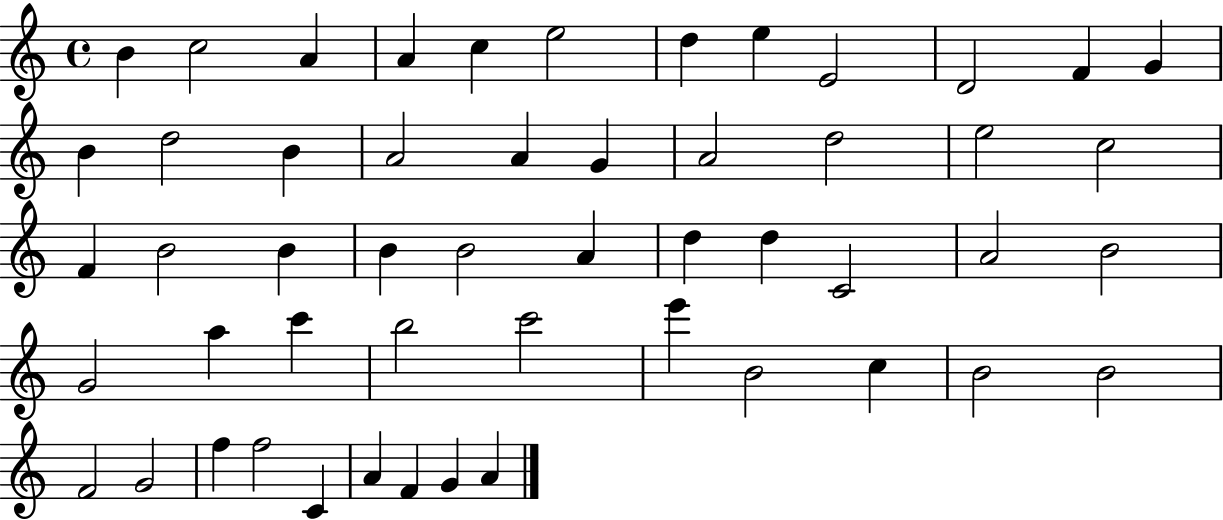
B4/q C5/h A4/q A4/q C5/q E5/h D5/q E5/q E4/h D4/h F4/q G4/q B4/q D5/h B4/q A4/h A4/q G4/q A4/h D5/h E5/h C5/h F4/q B4/h B4/q B4/q B4/h A4/q D5/q D5/q C4/h A4/h B4/h G4/h A5/q C6/q B5/h C6/h E6/q B4/h C5/q B4/h B4/h F4/h G4/h F5/q F5/h C4/q A4/q F4/q G4/q A4/q